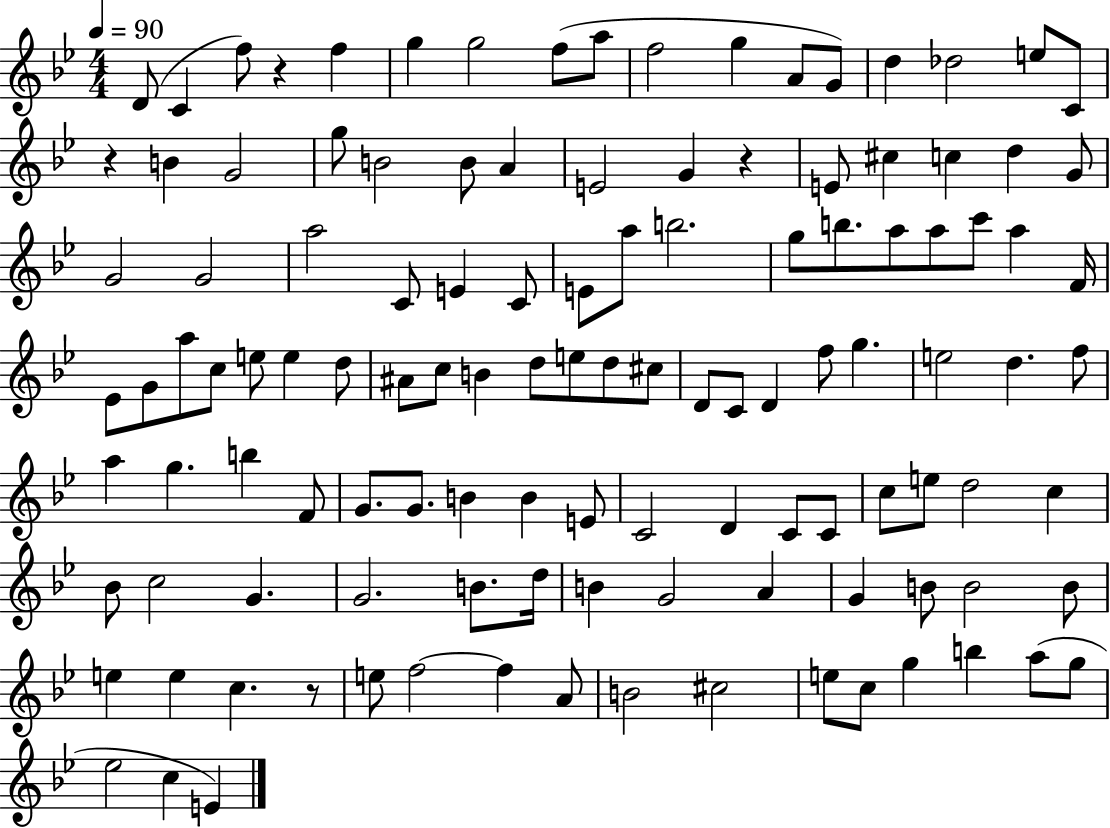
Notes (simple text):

D4/e C4/q F5/e R/q F5/q G5/q G5/h F5/e A5/e F5/h G5/q A4/e G4/e D5/q Db5/h E5/e C4/e R/q B4/q G4/h G5/e B4/h B4/e A4/q E4/h G4/q R/q E4/e C#5/q C5/q D5/q G4/e G4/h G4/h A5/h C4/e E4/q C4/e E4/e A5/e B5/h. G5/e B5/e. A5/e A5/e C6/e A5/q F4/s Eb4/e G4/e A5/e C5/e E5/e E5/q D5/e A#4/e C5/e B4/q D5/e E5/e D5/e C#5/e D4/e C4/e D4/q F5/e G5/q. E5/h D5/q. F5/e A5/q G5/q. B5/q F4/e G4/e. G4/e. B4/q B4/q E4/e C4/h D4/q C4/e C4/e C5/e E5/e D5/h C5/q Bb4/e C5/h G4/q. G4/h. B4/e. D5/s B4/q G4/h A4/q G4/q B4/e B4/h B4/e E5/q E5/q C5/q. R/e E5/e F5/h F5/q A4/e B4/h C#5/h E5/e C5/e G5/q B5/q A5/e G5/e Eb5/h C5/q E4/q